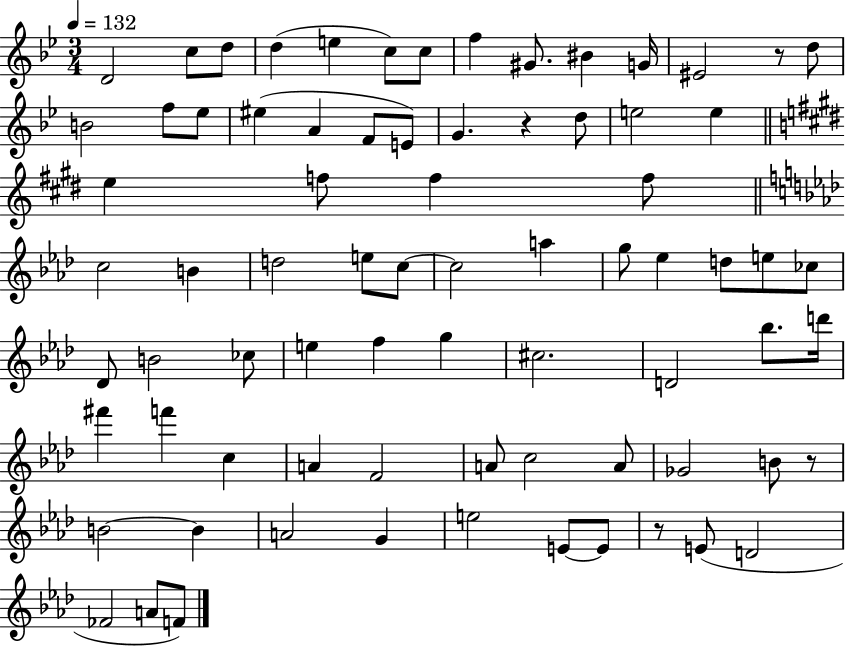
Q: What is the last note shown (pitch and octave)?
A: F4